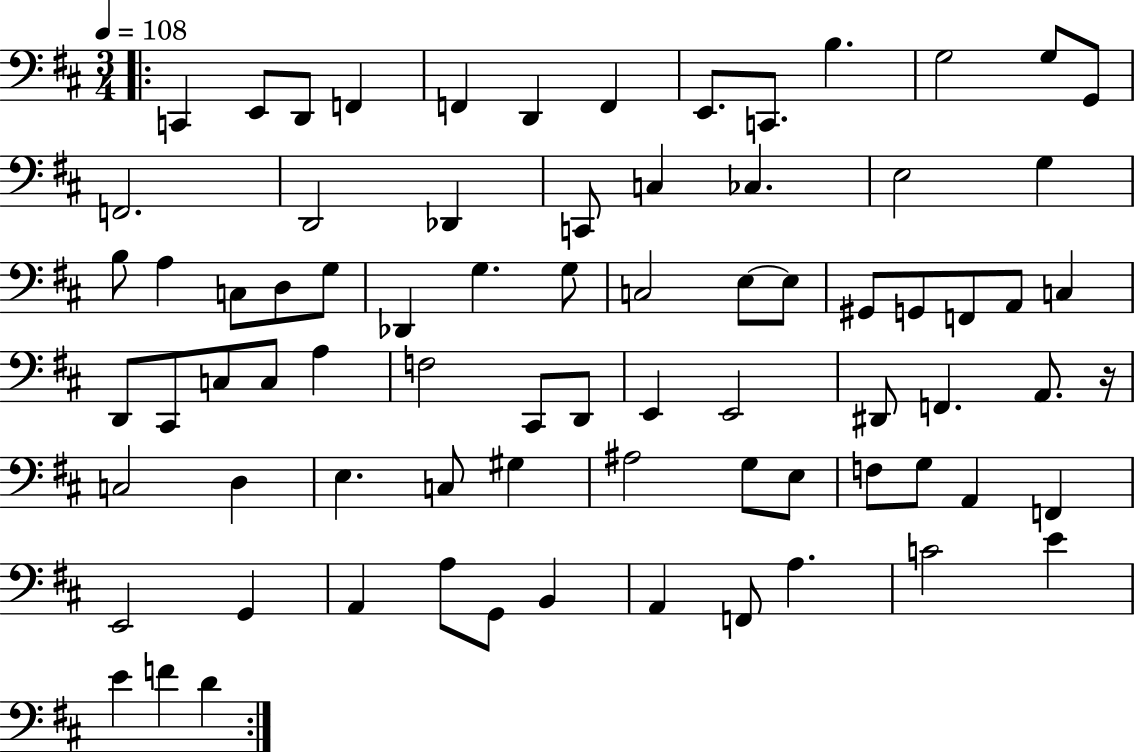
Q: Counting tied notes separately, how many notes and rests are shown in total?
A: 77